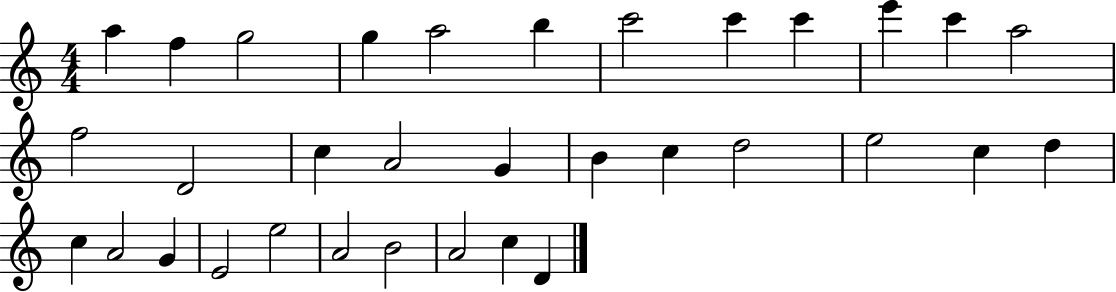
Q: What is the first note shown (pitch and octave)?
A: A5